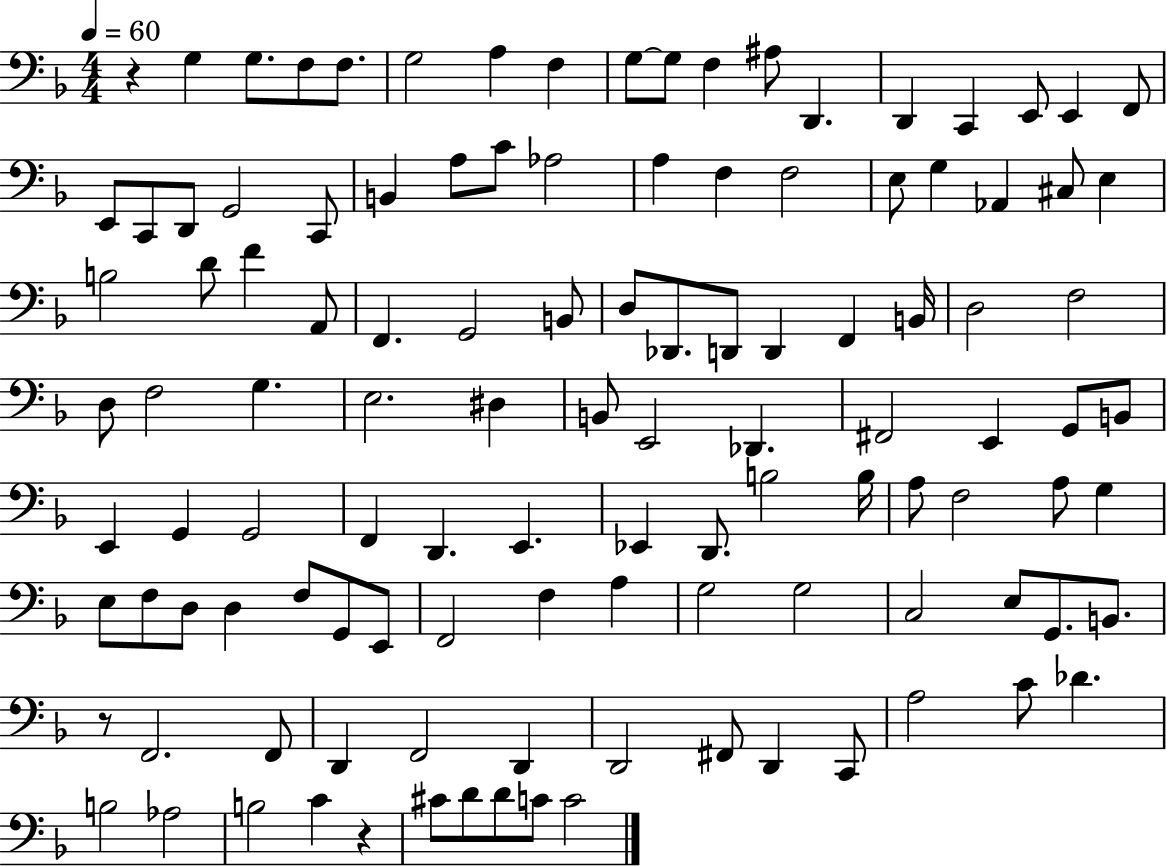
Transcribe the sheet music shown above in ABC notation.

X:1
T:
M:4/4
L:1/8
Q:1/4=60
K:F clef=bass
z2 G,2 G,3/2 F, F,3/2 | G,4 A,2 F,2 | G,- G, F,2 ^A, D,,3 | D,,2 C,,2 E,, E,,2 F,, |
E,, C,, D,, G,,4 C,, | =B,,2 A, C _A,4 | A,2 F,2 F,4 | E, G,2 _A,,2 ^C, E,2 |
=B,4 D F2 A,, | F,,3 G,,4 =B,, | D, _D,,3/2 =D,, =D,,2 F,,2 =B,,/2 | D,4 F,4 |
D, F,4 G,3 | E,6 ^D,2 | =B,, E,,4 _D,,3 | ^F,,4 E,,2 G,, =B,, |
E,,2 G,,2 G,,4 | F,,2 D,,3 E,,3 | _E,,2 D,,3/2 =B,4 =B,/2 | A, F,4 A, G,2 |
E, F, D, D,2 F, G,, E,, | F,,4 F,2 A,2 | G,4 G,4 | C,4 E, G,,3/2 =B,,3/2 |
z F,,6 F,, | D,,2 F,,4 D,,2 | D,,4 ^F,, D,,2 C,, | A,4 C _D3 |
=B,4 _A,4 | =B,4 C2 z2 | ^C D D =C =C4 |]